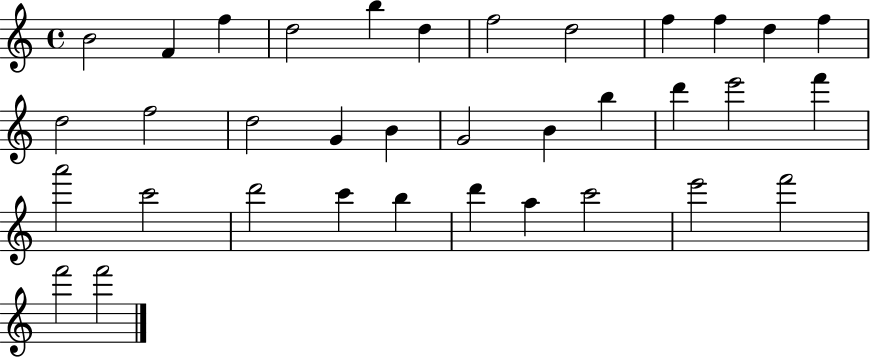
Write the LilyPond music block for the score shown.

{
  \clef treble
  \time 4/4
  \defaultTimeSignature
  \key c \major
  b'2 f'4 f''4 | d''2 b''4 d''4 | f''2 d''2 | f''4 f''4 d''4 f''4 | \break d''2 f''2 | d''2 g'4 b'4 | g'2 b'4 b''4 | d'''4 e'''2 f'''4 | \break a'''2 c'''2 | d'''2 c'''4 b''4 | d'''4 a''4 c'''2 | e'''2 f'''2 | \break f'''2 f'''2 | \bar "|."
}